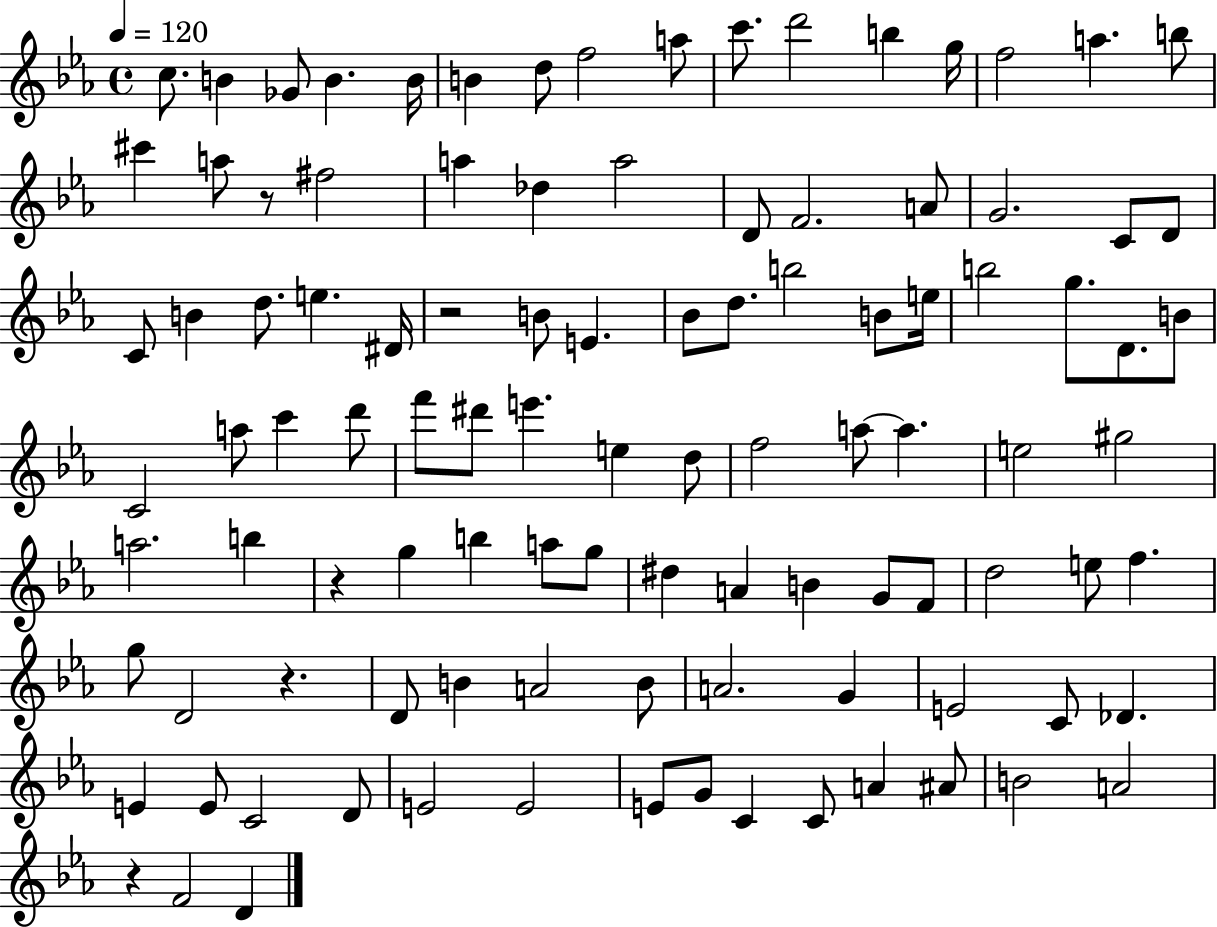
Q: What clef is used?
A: treble